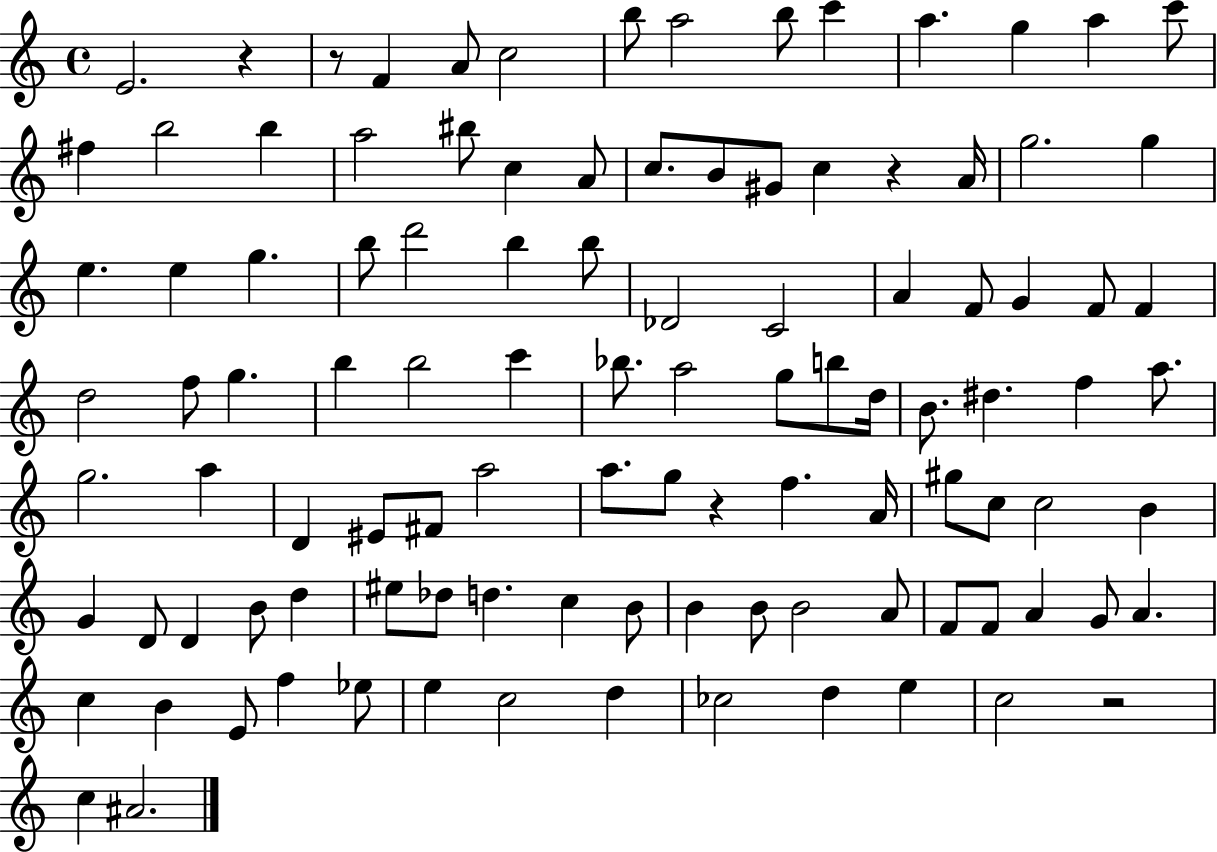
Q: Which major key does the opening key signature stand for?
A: C major